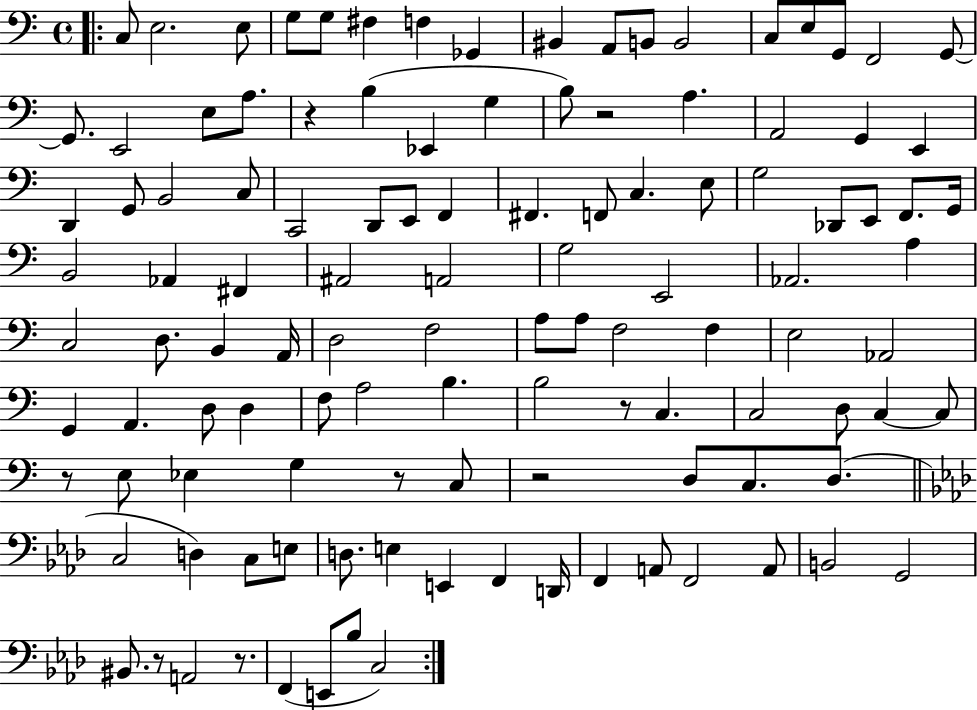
X:1
T:
M:C
L:1/8
K:C clef=bass
|: C, E,6 E, | G, G, ^F,2 =F,2 _G,,2 | ^B,,2 A,, =B,, =B,,4 | C, E, G,, F,,4 G,,- |
G,,3/2 E,,4 E, A,3/2 | z2 (B,2 _E,,2 G,2 | B,) z4 A,3 | A,,4 G,,2 E,,2 |
D,,2 G,, B,,4 C, | C,,4 D,, E,, F,,2 | ^F,,3 =F,, C,3 E, | G,4 _D,, E,, F,,3/2 G,,/2 |
B,,4 _A,,2 ^F,,2 | ^A,,4 =A,,4 | G,4 E,,4 | _A,,6 =A,2 |
C,4 D,3/2 B,,2 A,,/2 | D,4 F,4 | A, A, F,4 F,2 | E,4 _A,,4 |
G,,2 A,,3 D, D,2 | F, A,4 B,3 | B,4 z C,3 | C,4 D, C,2- C, |
z E, _E,2 G,2 z C, | z4 D, C,3/2 (D,3/2 ||
K:Fm clef=bass
C,4 =D,2) C, =E, | =D,3/2 =E,2 =E,,2 F,,2 =D,,/2 | F,,2 =A,, F,,4 =A,, | =B,,4 G,,4 |
^B,,3/2 z =A,,4 z3/2 | (F,,2 =E,, B, C,4) :|